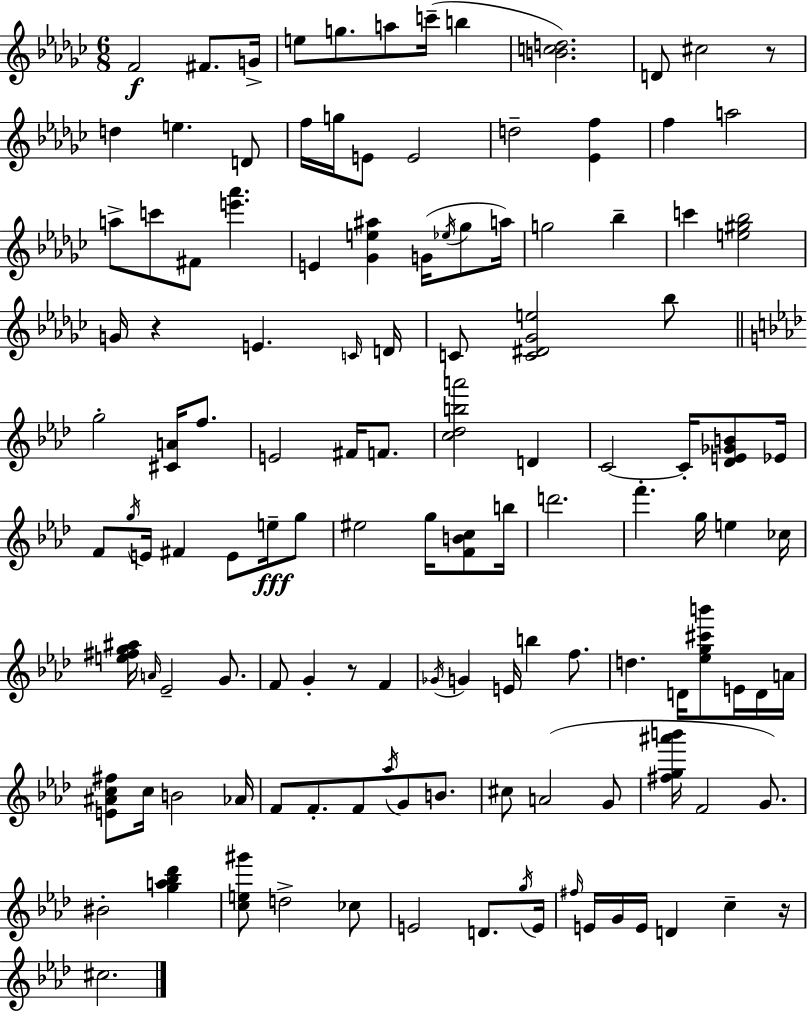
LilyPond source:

{
  \clef treble
  \numericTimeSignature
  \time 6/8
  \key ees \minor
  f'2\f fis'8. g'16-> | e''8 g''8. a''8 c'''16--( b''4 | <b' c'' d''>2.) | d'8 cis''2 r8 | \break d''4 e''4. d'8 | f''16 g''16 e'8 e'2 | d''2-- <ees' f''>4 | f''4 a''2 | \break a''8-> c'''8 fis'8 <e''' aes'''>4. | e'4 <ges' e'' ais''>4 g'16( \acciaccatura { ees''16 } ges''8 a''16) | g''2 bes''4-- | c'''4 <e'' gis'' bes''>2 | \break g'16 r4 e'4. \grace { c'16 } d'16 | c'8 <c' dis' ges' e''>2 bes''8 | \bar "||" \break \key aes \major g''2-. <cis' a'>16 f''8. | e'2 fis'16 f'8. | <c'' des'' b'' a'''>2 d'4 | c'2~ c'16-. <des' e' ges' b'>8 ees'16 | \break f'8 \acciaccatura { g''16 } e'16 fis'4 e'8 e''16--\fff g''8 | eis''2 g''16 <f' b' c''>8 b''16 | d'''2. | f'''4.-. g''16 e''4 ces''16 | \break <e'' fis'' g'' ais''>16 \grace { a'16 } ees'2-- g'8. | f'8 g'4-. r8 f'4 | \acciaccatura { ges'16 } g'4 e'16 b''4 f''8. | d''4. d'16 <ees'' g'' cis''' b'''>8 e'16 d'16 a'16 | \break <e' ais' c'' fis''>8 c''16 b'2 aes'16 | f'8 f'8.-. f'8 \acciaccatura { aes''16 } g'8 b'8. | cis''8 a'2( g'8 | <fis'' g'' ais''' b'''>16 f'2 g'8.) | \break bis'2-. <g'' a'' bes'' des'''>4 | <c'' e'' gis'''>8 d''2-> ces''8 | e'2 d'8. \acciaccatura { g''16 } e'16 | \grace { fis''16 } e'16 g'16 e'16 d'4 c''4-- r16 | \break cis''2. | \bar "|."
}